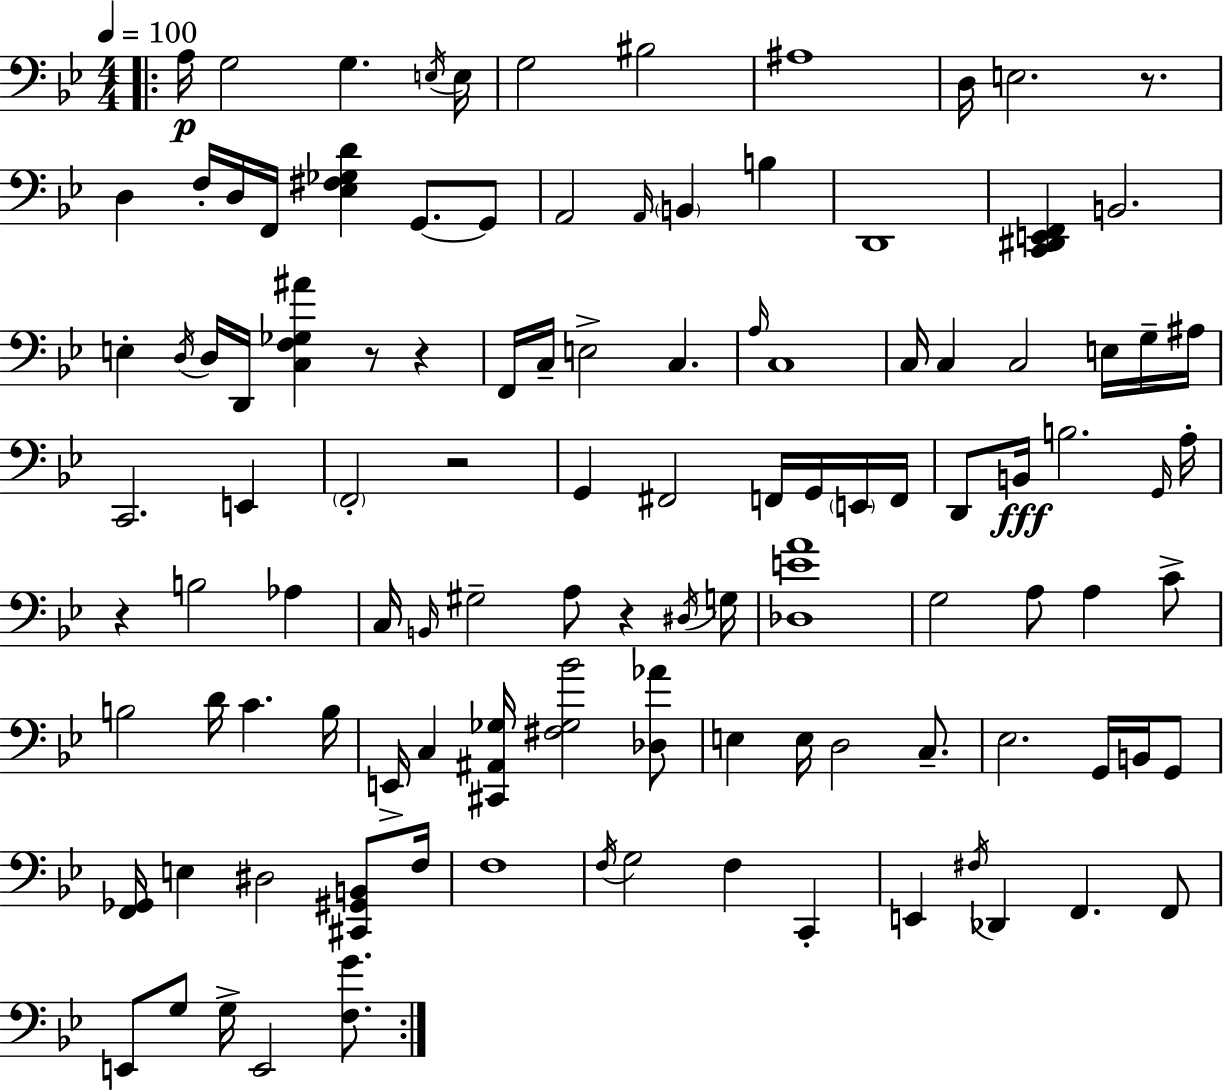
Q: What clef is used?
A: bass